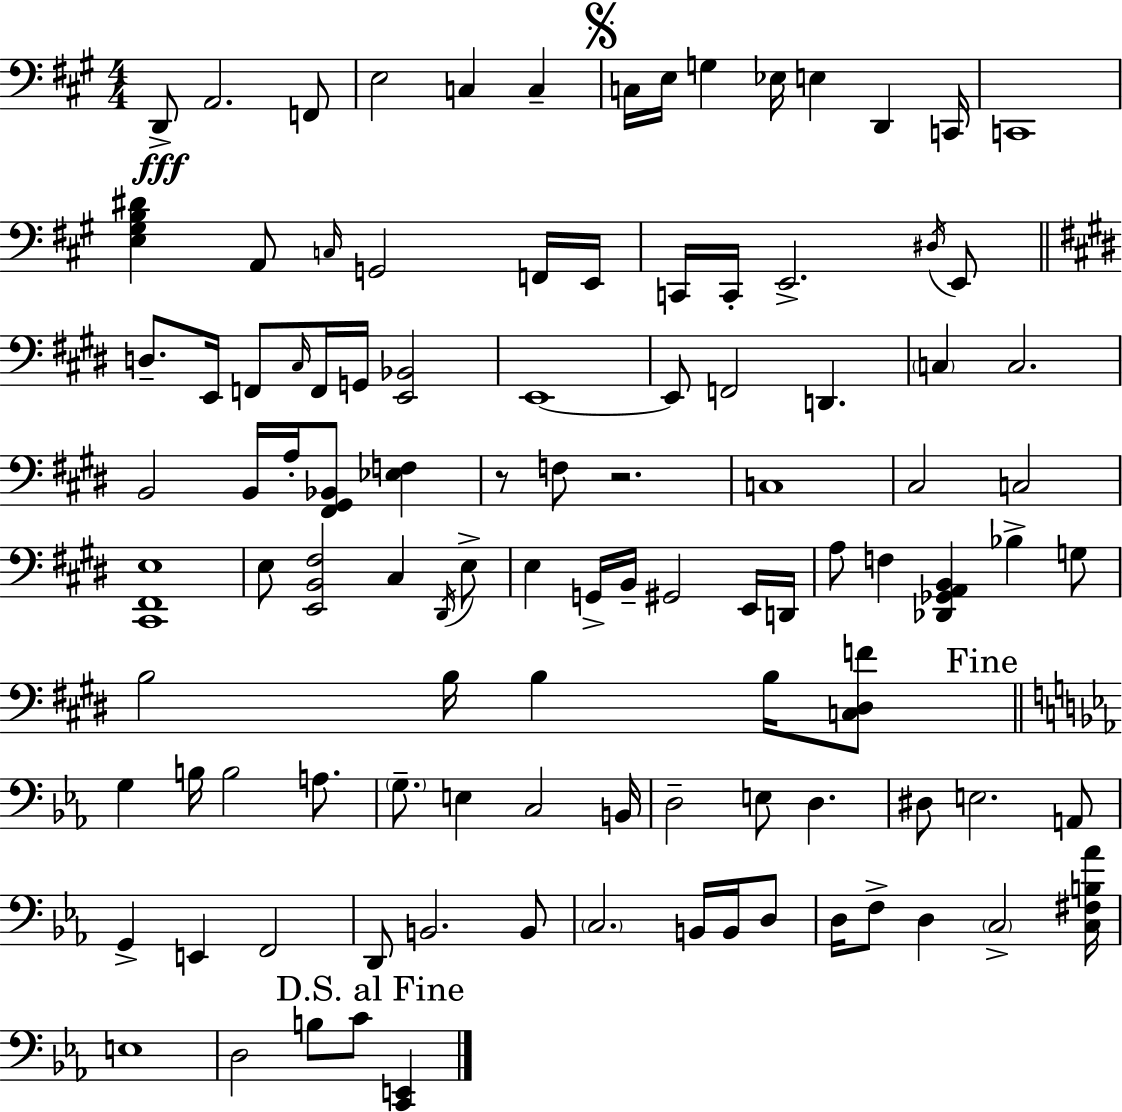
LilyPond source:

{
  \clef bass
  \numericTimeSignature
  \time 4/4
  \key a \major
  d,8->\fff a,2. f,8 | e2 c4 c4-- | \mark \markup { \musicglyph "scripts.segno" } c16 e16 g4 ees16 e4 d,4 c,16 | c,1 | \break <e gis b dis'>4 a,8 \grace { c16 } g,2 f,16 e,16 | c,16 c,16-. e,2.-> \acciaccatura { dis16 } e,8 | \bar "||" \break \key e \major d8.-- e,16 f,8 \grace { cis16 } f,16 g,16 <e, bes,>2 | e,1~ | e,8 f,2 d,4. | \parenthesize c4 c2. | \break b,2 b,16 a16-. <fis, gis, bes,>8 <ees f>4 | r8 f8 r2. | c1 | cis2 c2 | \break <cis, fis, e>1 | e8 <e, b, fis>2 cis4 \acciaccatura { dis,16 } e8-> | e4 g,16-> b,16-- gis,2 e,16 d,16 | a8 f4 <des, ges, a, b,>4 bes4-> g8 | \break b2 b16 b4 b16 <c dis f'>8 | \once \override Score.RehearsalMark.break-visibility = #begin-of-line-invisible \once \override Score.RehearsalMark.self-alignment-X = #RIGHT \mark "Fine" \bar "||" \break \key ees \major g4 b16 b2 a8. | \parenthesize g8.-- e4 c2 b,16 | d2-- e8 d4. | dis8 e2. a,8 | \break g,4-> e,4 f,2 | d,8 b,2. b,8 | \parenthesize c2. b,16 b,16 d8 | d16 f8-> d4 \parenthesize c2-> <c fis b aes'>16 | \break e1 | d2 b8 c'8 <c, e,>4 | \once \override Score.RehearsalMark.break-visibility = #begin-of-line-invisible \once \override Score.RehearsalMark.self-alignment-X = #RIGHT \mark "D.S. al Fine" \bar "|."
}